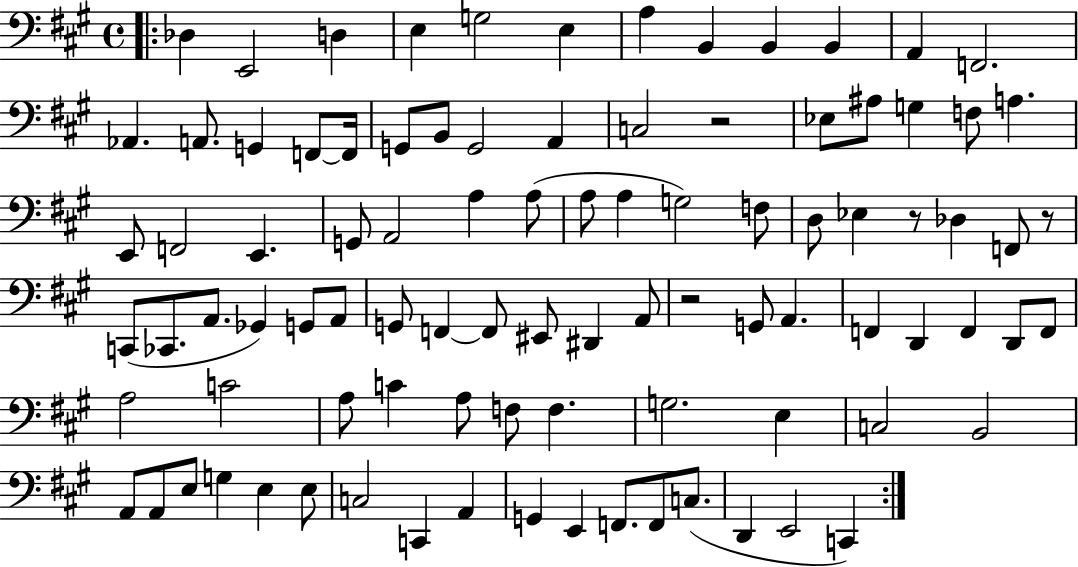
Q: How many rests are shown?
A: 4